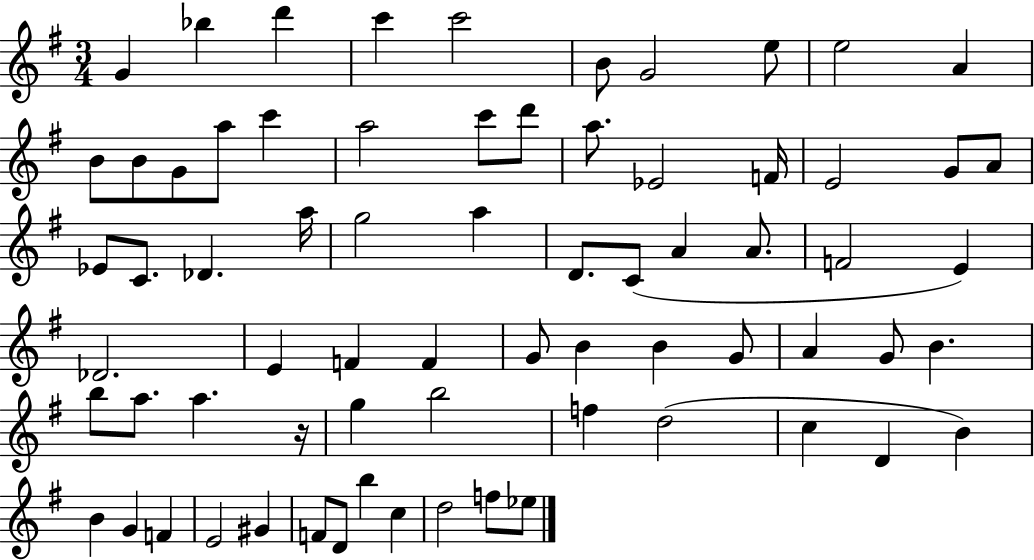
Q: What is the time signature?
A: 3/4